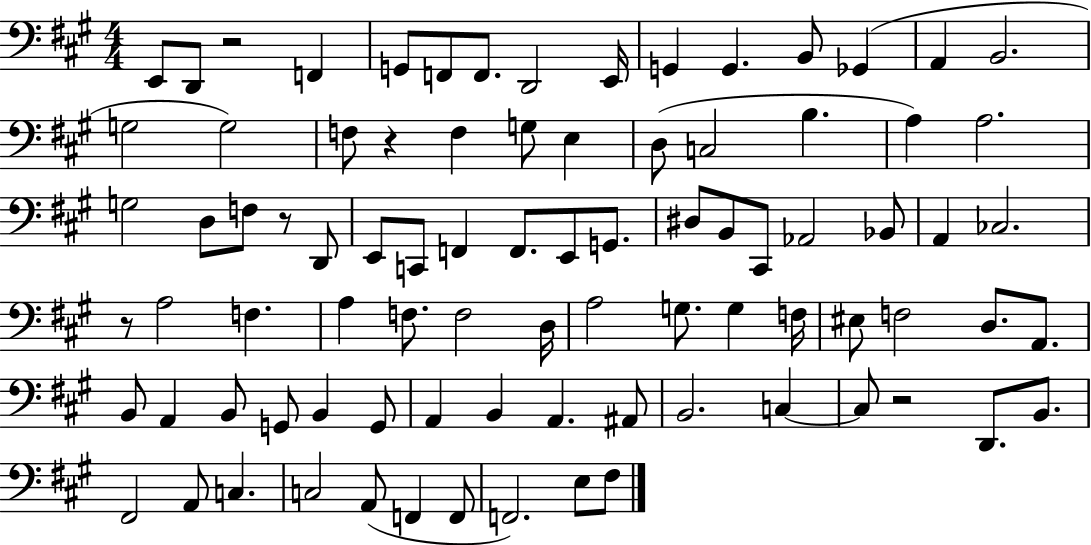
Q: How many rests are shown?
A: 5